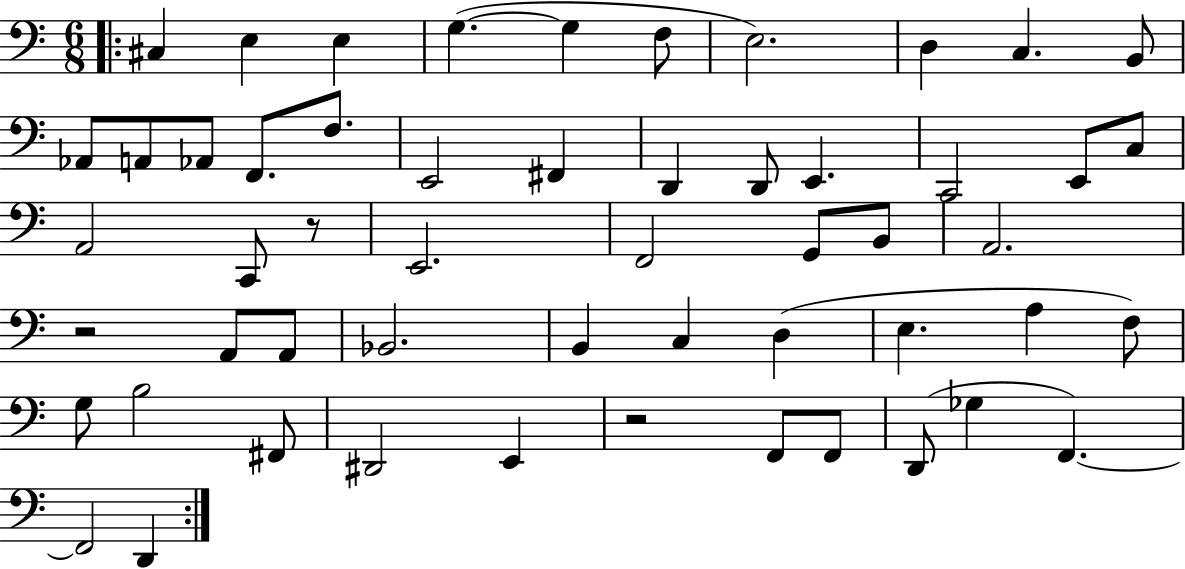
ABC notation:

X:1
T:
M:6/8
L:1/8
K:C clef=bass
|: ^C,2 E,2 E,2 | (G,3- G,2 F, | E,6) | D,2 C,3 B,, |
_A,, =A,, _A,, F,,3/2 F,3/2 | E,,4 ^F,,2 | D,,2 D,, E,,3 | C,,4 E,, C, |
A,,4 C,, z | E,,6 | F,,4 G,, B,, | A,,6 |
z4 A,, A,, | _B,,6 | B,,2 C,2 (D,2 | E,3 A,2 F,) |
G, B,4 ^F,, | ^D,,4 E,,2 | z4 F,, F,, | (D,, _G,2 F,,3-) |
F,,4 D,,2 :|